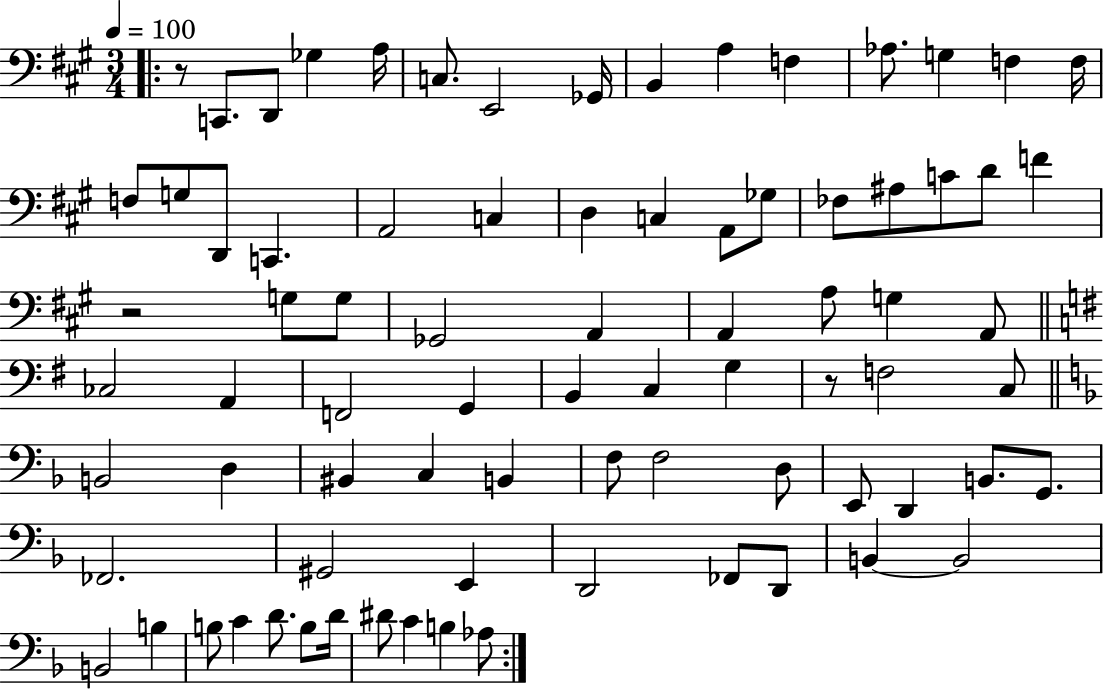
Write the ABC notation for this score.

X:1
T:
M:3/4
L:1/8
Q:1/4=100
K:A clef=bass
|: z =C,,3/2 D,, _G,2 A,/2 | =C,3/2 E,,4 _G,,/2 | B,,2 A,2 =F,2 | _A,3/2 =G,2 =F,2 =F,/2 |
=F, =G, D,, =C,,3 | A,,4 =C,2 | D,2 =C,2 A,, _G, | _F, ^A, =C D =F2 |
z4 =G, =G, | _G,,4 A,,2 | A,,2 A, =G,2 A,, ||
K:G clef=bass
_C,4 A,,2 | =F,,4 G,,2 | B,,2 C,2 G,2 | z =F,4 C, ||
K:F clef=bass
=B,,4 D,2 | ^B,,2 C,2 =B,,2 | F, F,4 D, | E,, D,,2 =B,,3/2 G,,3/2 |
_F,,6 | ^G,,4 E,,2 | D,,4 _F,, D,, | =B,,2- =B,,4 |
=B,,4 =B,2 | =B, C2 D3/2 =B, D/2 | ^D C2 =B,2 _A, :|